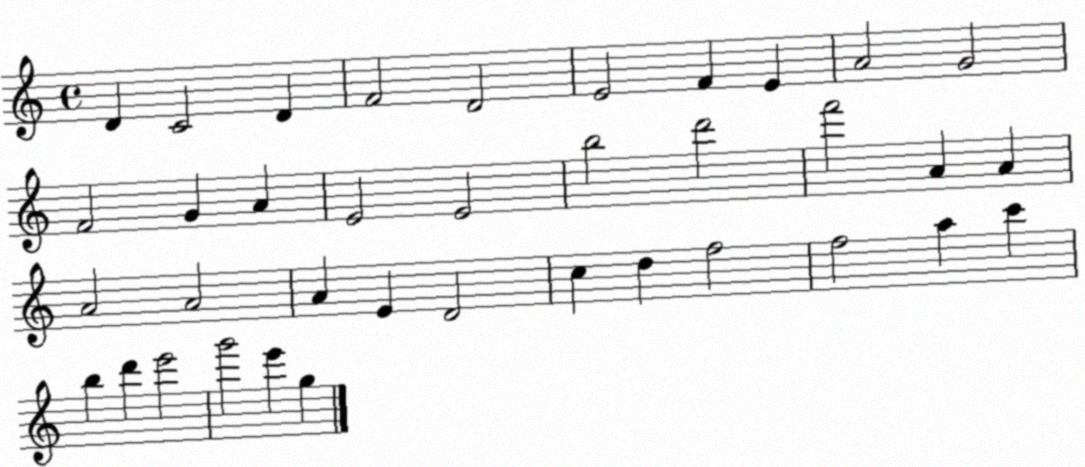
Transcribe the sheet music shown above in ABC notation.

X:1
T:
M:C
L:1/8
K:C
D2 C4 D2 | F4 D4 | E4 F2 E2 | A4 G4 |
F4 G2 A2 | E4 E4 | b4 d'4 | f'4 A2 A2 |
A4 A4 | A2 E2 D4 | c2 d2 f4 | f4 a2 c'2 |
b2 d'2 e'4 | g'4 e'2 g2 |]